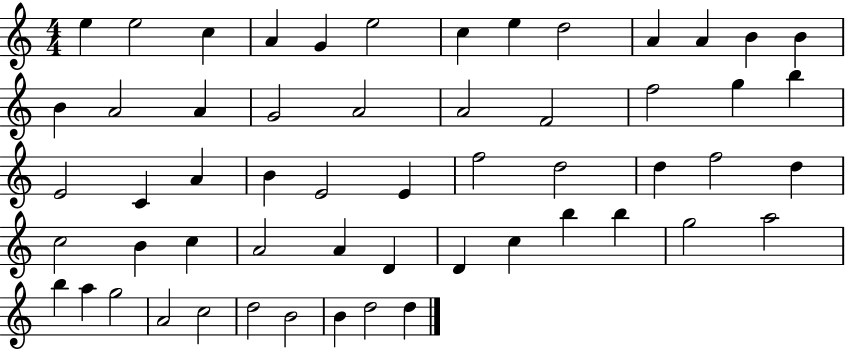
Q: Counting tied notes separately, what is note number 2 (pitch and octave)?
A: E5